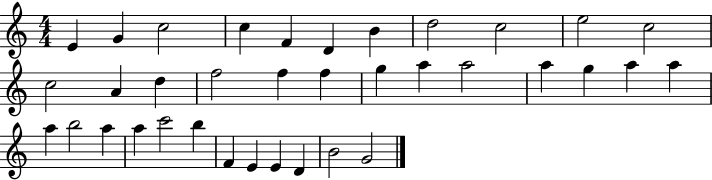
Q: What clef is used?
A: treble